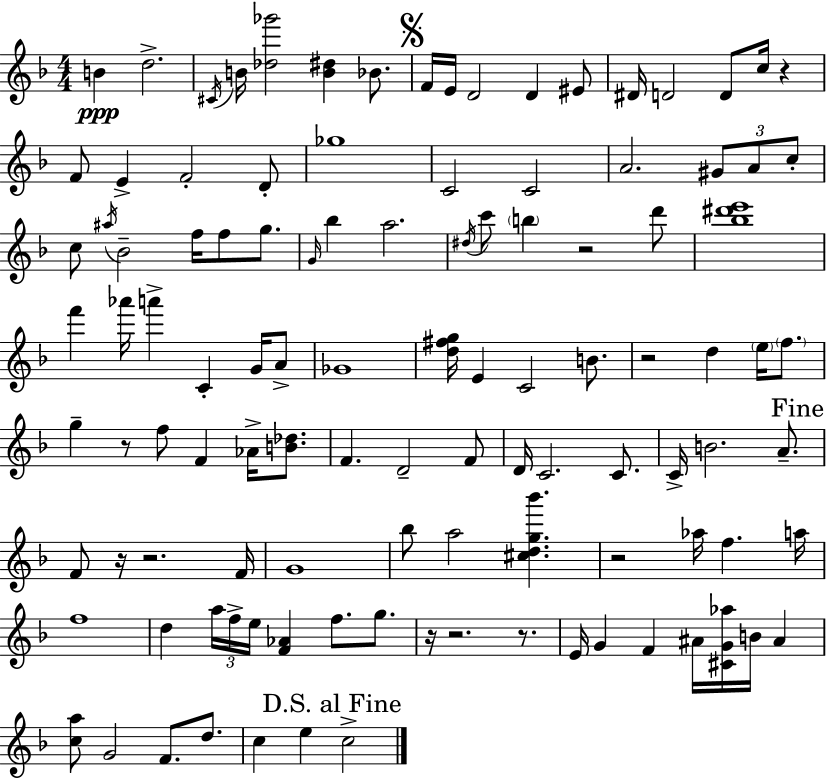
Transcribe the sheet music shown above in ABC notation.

X:1
T:
M:4/4
L:1/8
K:F
!ppp!=B2 !accent!d6 | {/^C/2} =B/2 [_d_g']4 [=B^d]2 _B3/2 !segno!| F/2 E/2 D4 D2 ^E | ^D/2 =D4 =D c/2 z2 |
F !accent!E2 .F4 .D | _g8 | C4 C4 | A6 (3^G A .c |
c {/^a/2} !tenuto!B4 f/2 f g3/2 | {G/2} b2 a6 | {/^d/2} c' =b2 z4 =d' | [b^d'e']8 |
f'2 _a'/2 !accent!=a'2 .C2 G/2 !accent!=A | _G8 | [d^fg]/2 E2 C4 =B3/2 | z4 d2 e/2 f3/2 |
!tenuto!g2 z f F2 !accent!_A/2 [=B_d]3/2 | F3 !tenuto!D4 F | D/2 C6 C3/2 | !accent!C/2 =B6 !tenuto!A3/2 "^Fine"|
F z/2 z6 F/2 | G8 | b a4 [^cdgb']3 | z4 _a/2 f3 =a/2 |
f8 | d2 (3a/2 !accent!f/2 e/2 [F_A]2 f3/2 g3/2 | z/2 z6 z3/2 | E/2 G2 F2 ^A/2 [^CG_a]/2 =B/2 ^A2 |
[ca] G4 F3/2 d3/2 | c2 e2 !accent!c4 "^D.S. al Fine"|]